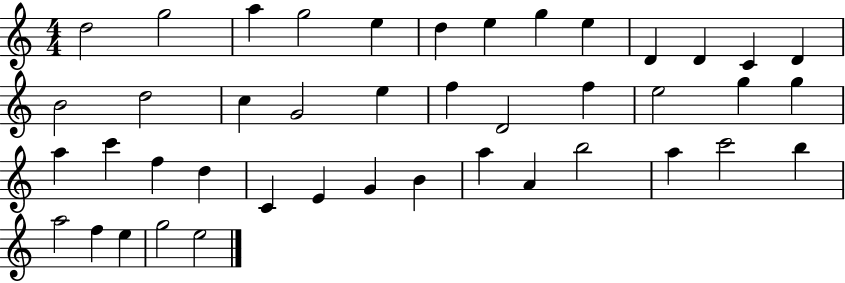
X:1
T:
M:4/4
L:1/8
K:C
d4 g4 | a2 g4 e2 | d2 e2 g2 e2 | D2 D2 C2 D2 |
B4 d4 | c2 G4 e2 | f2 D4 f2 | e4 g2 g2 |
a2 c'2 f2 d2 | C2 E2 G2 B2 | a2 A2 b4 | a2 c'4 b2 |
a4 f2 e2 | g4 e4 |]